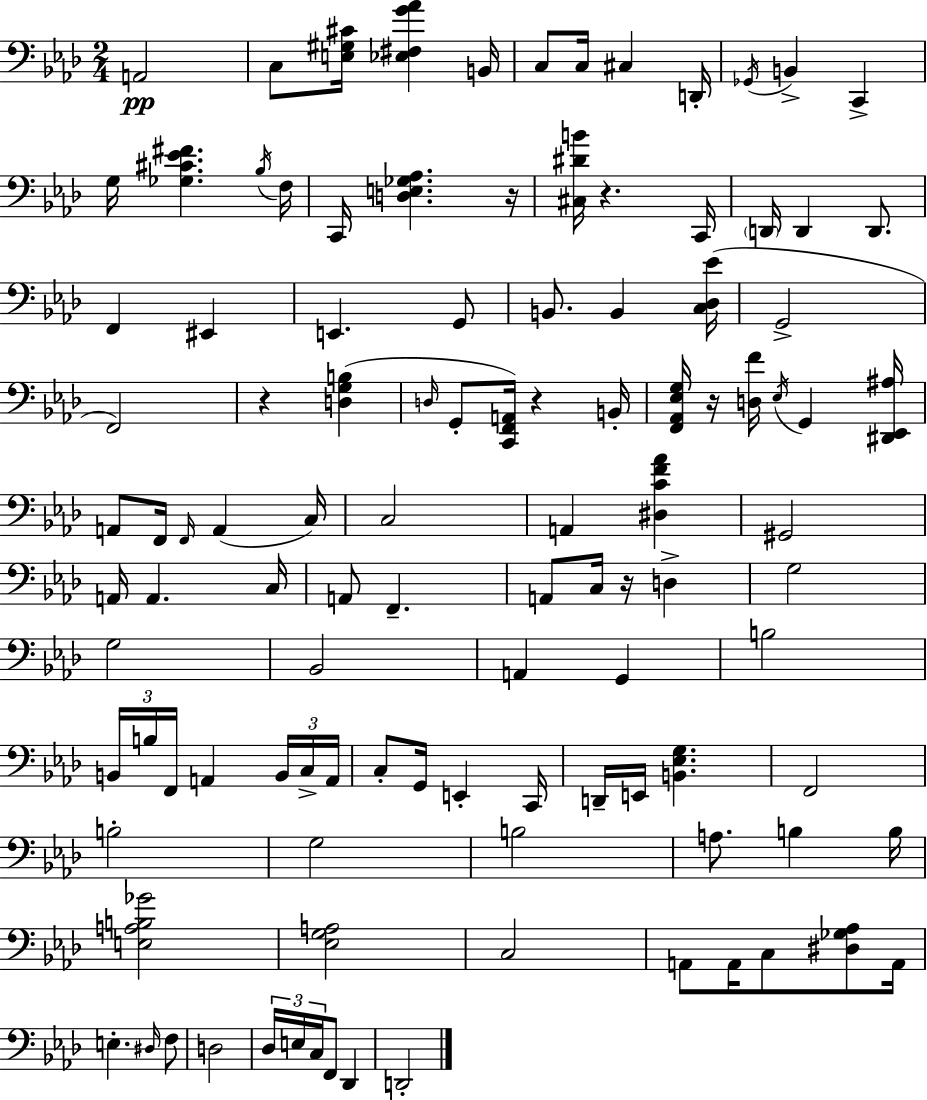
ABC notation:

X:1
T:
M:2/4
L:1/8
K:Fm clef=bass
!pp!=A,,4 | C, [=E,^G,^C]/2 [_E,^F,=GA]2 =B,,/2 | C, C,/2 ^C,2 .=D,,/2 | {/_G,,/2} !accent!=B,,2 !accent!C,,2 |
G,/2 [_G,^CE^F]3 {/B,/2} =F,/2 | C,,/2 [=D,=E,_G,A,]3 z/2 | [^C,^D=B]/2 z3 =C,,/2 | =D,,/2 =D,,2 =D,,3/2 |
F,,2 ^E,,2 | =E,,3 G,, | =B,,3/2 =B,,2 ([C,D,E]/2 | !accent!G,,4 |
F,,4) | z2 ([=D,G,=B,]2 | {=D,/2} .G,, [C,,F,,=A,,]/2) z2 .=B,,/2 | [F,,A,,E,G,]/2 z/2 [=D,F]/2 {/E,/2} G,,2 [^D,,E,,^A,]/2 |
=A,, F,,/2 {F,,/2} (=A,,2 C,/2) | C,4 | =A,,2 [^D,CF_A]2 | ^G,,4 |
=A,,/2 =A,,3 C,/2 | =A,, !tenuto!F,,3 | =A,, C,/2 z/2 !accent!=D,2 | G,4 |
G,4 | B,,4 | =A,,2 G,,2 | =B,4 |
(3=B,,/2 =B,/2 F,,/2 =A,,2 (3=B,,/2 !accent!C,/2 =A,,/2 | .C, G,,/2 .=E,,2 C,,/2 | !tenuto!=D,,/2 =E,,/2 [=B,,_E,G,]3 | F,,4 |
.=B,4 | G,4 | =B,4 | =A,3/2 =B,2 =B,/2 |
[=E,=A,=B,_G]4 | [E,G,=A,]4 | C,4 | =A,, =A,,/2 C, [^D,_G,_A,] =A,,/2 |
.=E,3 {^D,/2} F, | =D,4 | (3D,/2 =E,/2 C,/2 F,, D,,2 | .=D,,4 |]